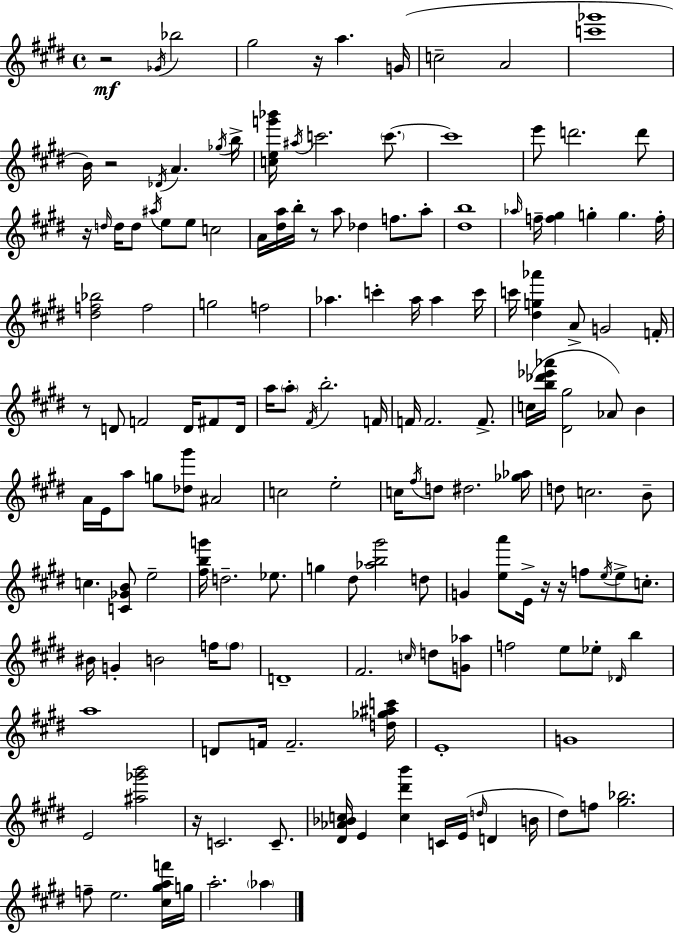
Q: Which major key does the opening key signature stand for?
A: E major